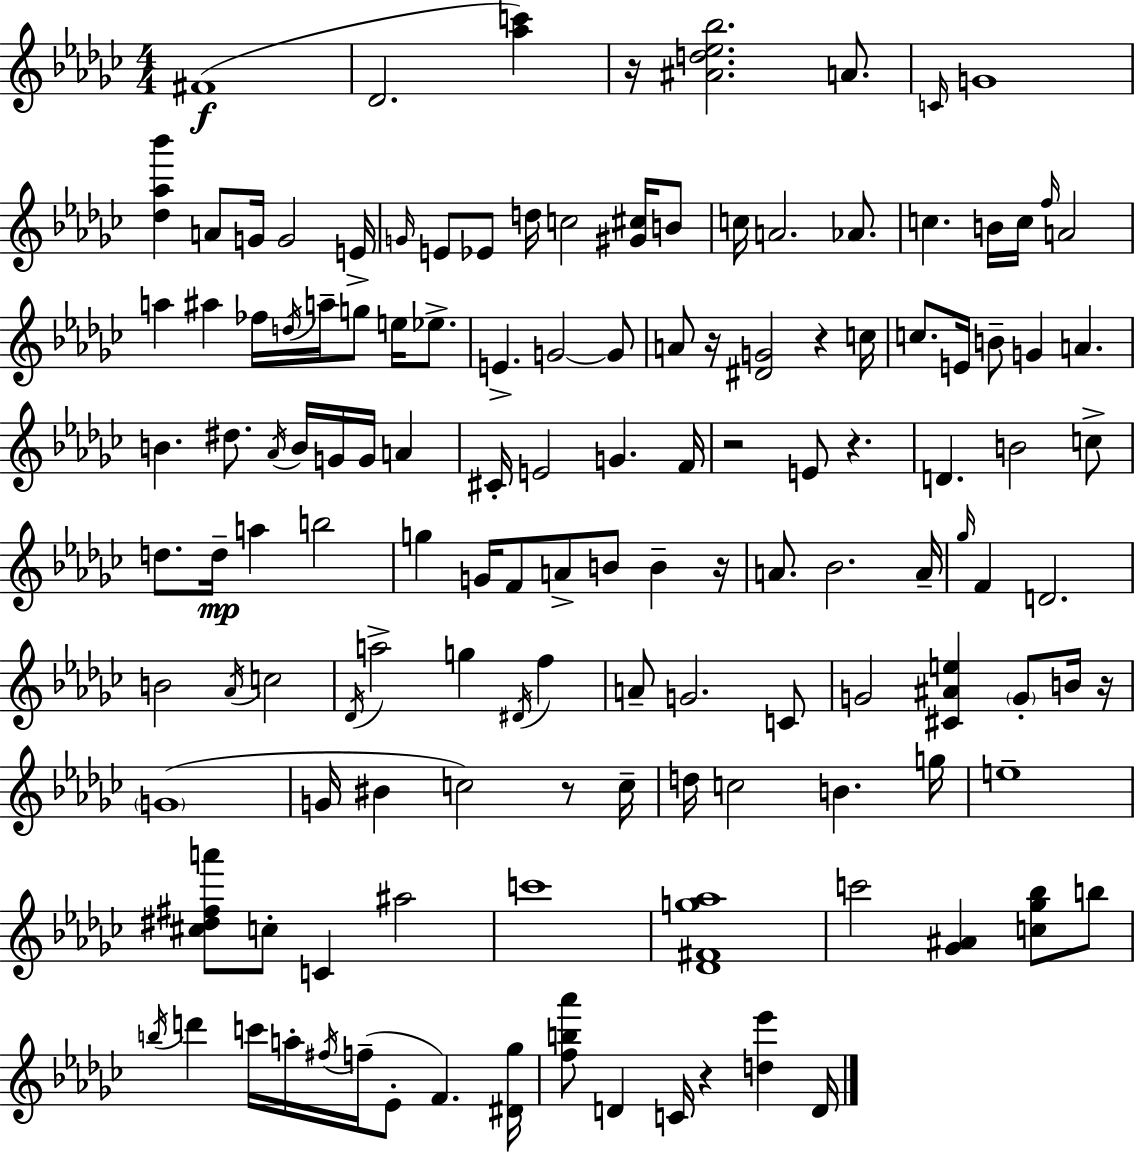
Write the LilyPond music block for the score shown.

{
  \clef treble
  \numericTimeSignature
  \time 4/4
  \key ees \minor
  fis'1(\f | des'2. <aes'' c'''>4) | r16 <ais' d'' ees'' bes''>2. a'8. | \grace { c'16 } g'1 | \break <des'' aes'' bes'''>4 a'8 g'16 g'2 e'16-> | \grace { g'16 } e'8 ees'8 d''16 c''2 <gis' cis''>16 b'8 | c''16 a'2. aes'8. | c''4. b'16 c''16 \grace { f''16 } a'2 | \break a''4 ais''4 fes''16 \acciaccatura { d''16 } a''16-- g''8 e''16 ees''8.-> | e'4.-> g'2~ g'8 | a'8 r16 <dis' g'>2 r4 c''16 | c''8. e'16 b'8-- g'4 a'4. | \break b'4. dis''8. \acciaccatura { aes'16 } b'16 g'16 g'16 a'4 | cis'16-. e'2 g'4. f'16 | r2 e'8 r4. | d'4. b'2 c''8-> | \break d''8. d''16--\mp a''4 b''2 | g''4 g'16 f'8 a'8-> b'8 b'4-- r16 | a'8. bes'2. a'16-- | \grace { ges''16 } f'4 d'2. | \break b'2 \acciaccatura { aes'16 } c''2 | \acciaccatura { des'16 } a''2-> g''4 \acciaccatura { dis'16 } f''4 | a'8-- g'2. c'8 | g'2 <cis' ais' e''>4 \parenthesize g'8-. b'16 r16 | \break \parenthesize g'1( | g'16 bis'4 c''2) r8 c''16-- | d''16 c''2 b'4. g''16 | e''1-- | \break <cis'' dis'' fis'' a'''>8 c''8-. c'4 ais''2 | c'''1 | <des' fis' g'' aes''>1 | c'''2 <ges' ais'>4 <c'' ges'' bes''>8 b''8 | \break \acciaccatura { b''16 } d'''4 c'''16 a''16-. \acciaccatura { fis''16 } f''16--( ees'8-. f'4.) <dis' ges''>16 | <f'' b'' aes'''>8 d'4 c'16 r4 <d'' ees'''>4 d'16 | \bar "|."
}